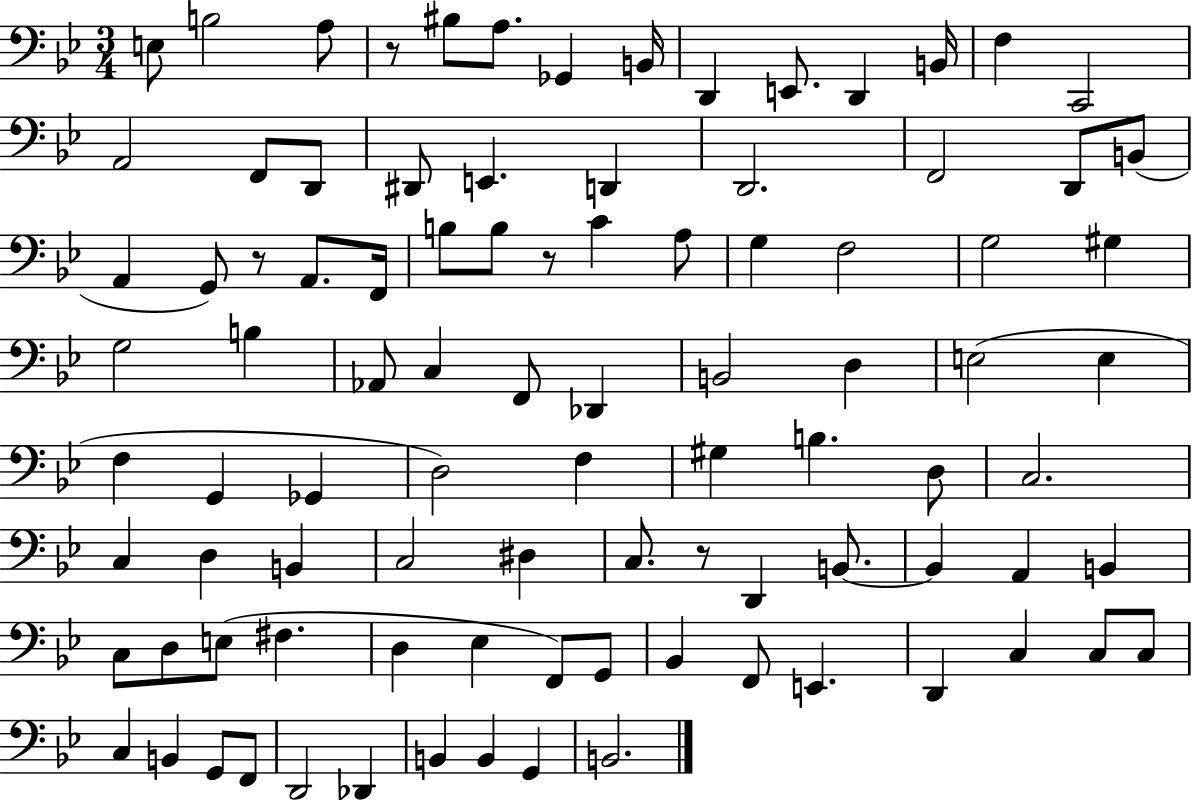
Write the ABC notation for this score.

X:1
T:
M:3/4
L:1/8
K:Bb clef=bass
=E, =B,4 A, | z ^B, A,3/2 _G,,2 =B,,/2 | D,,2 =E,,3/2 D,,2 =B,,/2 | F,2 C,,4 |
A,,4 F,, D,, | ^D,, =E,,3 =D,,2 | D,,6 | F,,4 D,, (=B,, |
A,,2 G,,) z A,,3/2 F,,/2 | =B, =B, z C2 A, | G,2 F,4 | G,4 ^G,2 |
G,4 =B,2 | _A,, C,2 F,, _D,,2 | =B,,4 D,2 | (=E,4 =E,2 |
F,2 G,,2 _G,,2 | D,4) F,2 | ^G,2 =B,3 D, | C,6 |
C,2 D,2 =B,,2 | C,4 ^D,2 | C,3/2 z D,,2 =B,,3/2- | =B,,2 A,,2 =B,,2 |
C, D, (=E, ^F,3 | D,2 E,2 F,,) G,, | B,,2 F,, =E,,3 | D,,2 C,2 C, C, |
C,2 =B,,2 G,, F,, | D,,4 _D,,2 | =B,,2 =B,,2 G,,2 | =B,,6 |]